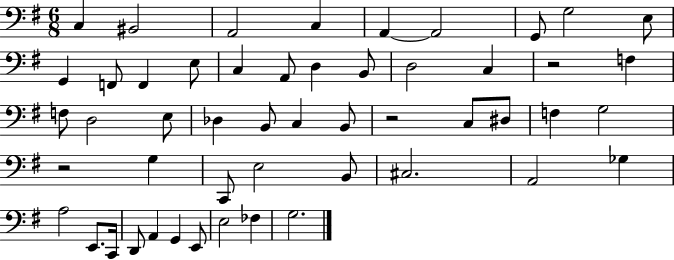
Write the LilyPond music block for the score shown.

{
  \clef bass
  \numericTimeSignature
  \time 6/8
  \key g \major
  c4 bis,2 | a,2 c4 | a,4~ a,2 | g,8 g2 e8 | \break g,4 f,8 f,4 e8 | c4 a,8 d4 b,8 | d2 c4 | r2 f4 | \break f8 d2 e8 | des4 b,8 c4 b,8 | r2 c8 dis8 | f4 g2 | \break r2 g4 | c,8 e2 b,8 | cis2. | a,2 ges4 | \break a2 e,8. c,16 | d,8 a,4 g,4 e,8 | e2 fes4 | g2. | \break \bar "|."
}